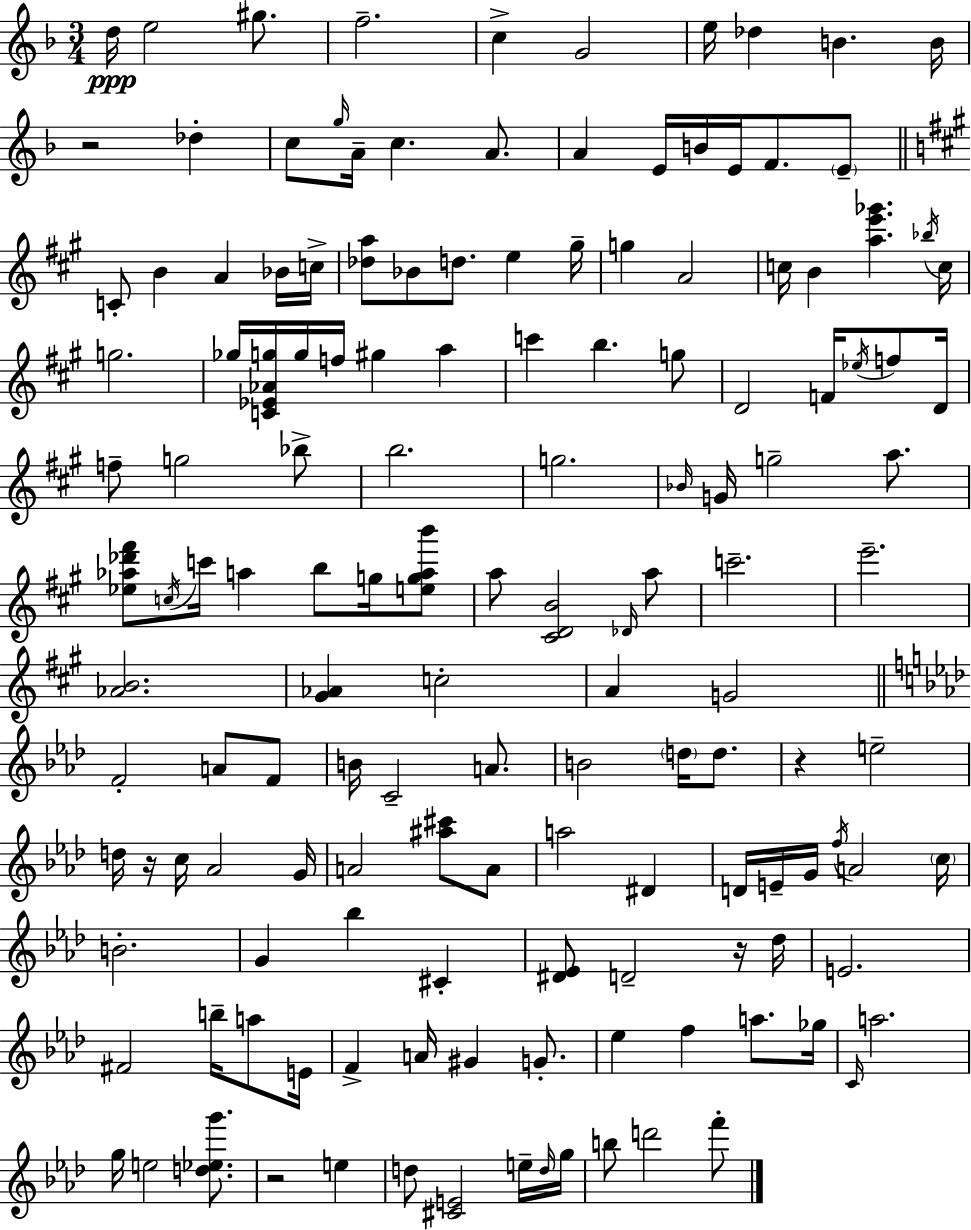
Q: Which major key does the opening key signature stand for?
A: F major